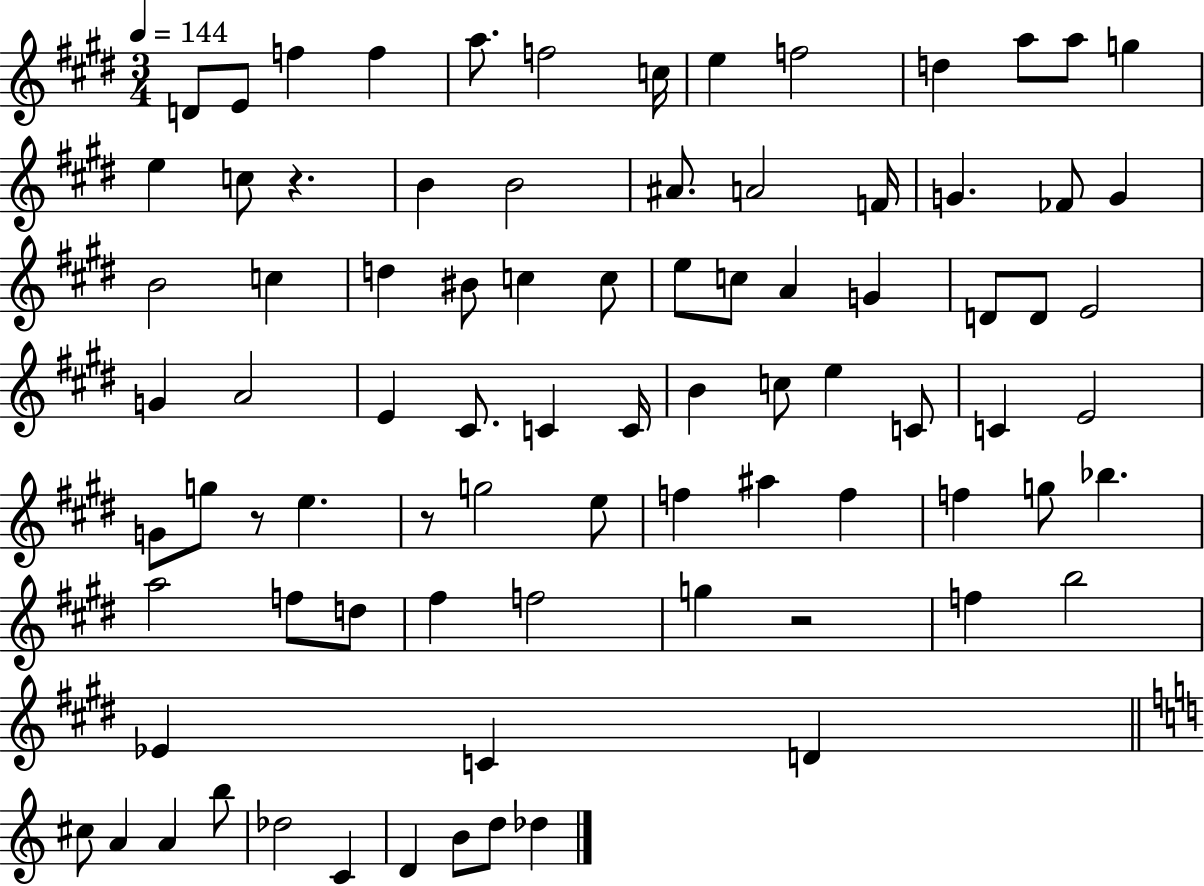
{
  \clef treble
  \numericTimeSignature
  \time 3/4
  \key e \major
  \tempo 4 = 144
  d'8 e'8 f''4 f''4 | a''8. f''2 c''16 | e''4 f''2 | d''4 a''8 a''8 g''4 | \break e''4 c''8 r4. | b'4 b'2 | ais'8. a'2 f'16 | g'4. fes'8 g'4 | \break b'2 c''4 | d''4 bis'8 c''4 c''8 | e''8 c''8 a'4 g'4 | d'8 d'8 e'2 | \break g'4 a'2 | e'4 cis'8. c'4 c'16 | b'4 c''8 e''4 c'8 | c'4 e'2 | \break g'8 g''8 r8 e''4. | r8 g''2 e''8 | f''4 ais''4 f''4 | f''4 g''8 bes''4. | \break a''2 f''8 d''8 | fis''4 f''2 | g''4 r2 | f''4 b''2 | \break ees'4 c'4 d'4 | \bar "||" \break \key c \major cis''8 a'4 a'4 b''8 | des''2 c'4 | d'4 b'8 d''8 des''4 | \bar "|."
}